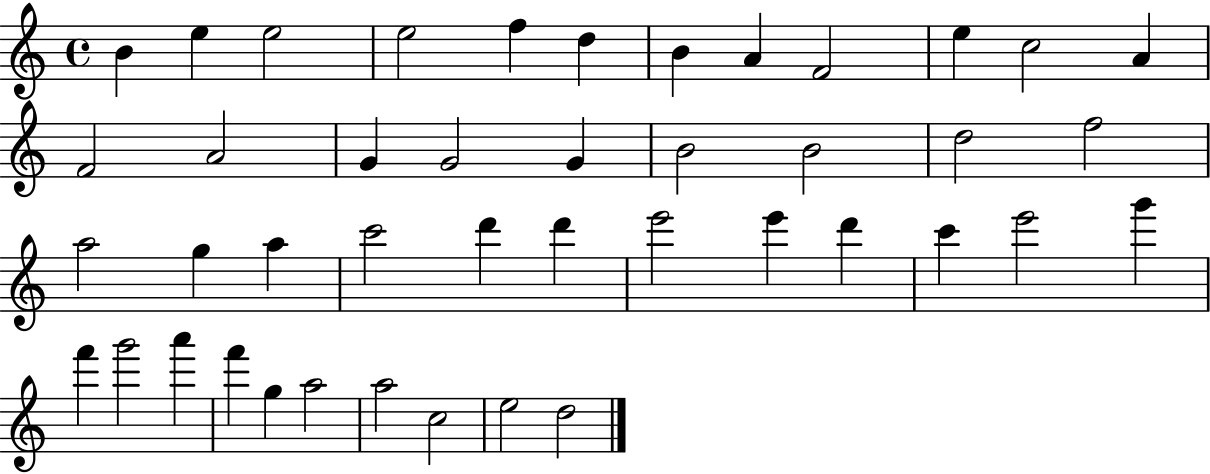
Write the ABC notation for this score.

X:1
T:
M:C
L:1/8
K:C
B2 e2 e4 | e4 f2 d2 | B2 A2 F4 | e2 c4 A2 |
F4 A4 | G2 G4 G2 | B4 B4 | d4 f4 |
a4 g2 a2 | c'4 d'2 d'2 | e'4 e'2 d'2 | c'2 e'4 g'2 |
f'2 g'4 a'2 | f'2 g2 a4 | a4 c4 | e4 d4 |]